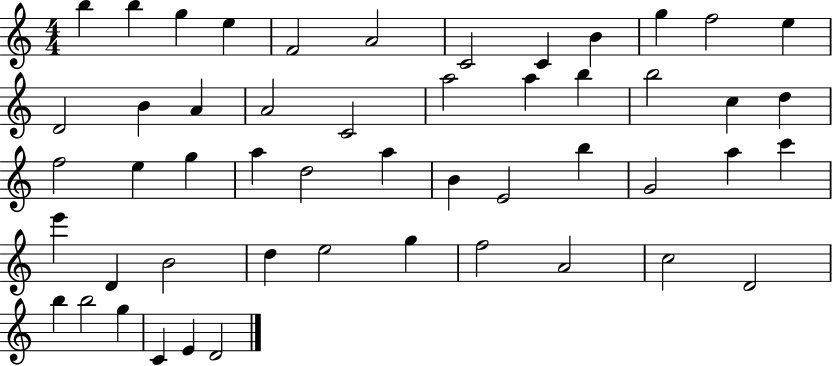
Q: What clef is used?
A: treble